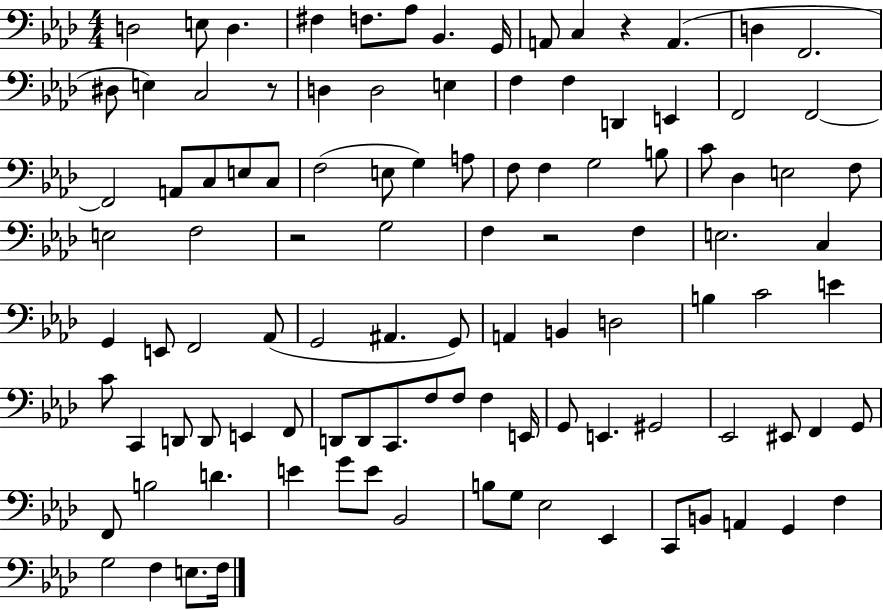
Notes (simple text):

D3/h E3/e D3/q. F#3/q F3/e. Ab3/e Bb2/q. G2/s A2/e C3/q R/q A2/q. D3/q F2/h. D#3/e E3/q C3/h R/e D3/q D3/h E3/q F3/q F3/q D2/q E2/q F2/h F2/h F2/h A2/e C3/e E3/e C3/e F3/h E3/e G3/q A3/e F3/e F3/q G3/h B3/e C4/e Db3/q E3/h F3/e E3/h F3/h R/h G3/h F3/q R/h F3/q E3/h. C3/q G2/q E2/e F2/h Ab2/e G2/h A#2/q. G2/e A2/q B2/q D3/h B3/q C4/h E4/q C4/e C2/q D2/e D2/e E2/q F2/e D2/e D2/e C2/e. F3/e F3/e F3/q E2/s G2/e E2/q. G#2/h Eb2/h E#2/e F2/q G2/e F2/e B3/h D4/q. E4/q G4/e E4/e Bb2/h B3/e G3/e Eb3/h Eb2/q C2/e B2/e A2/q G2/q F3/q G3/h F3/q E3/e. F3/s